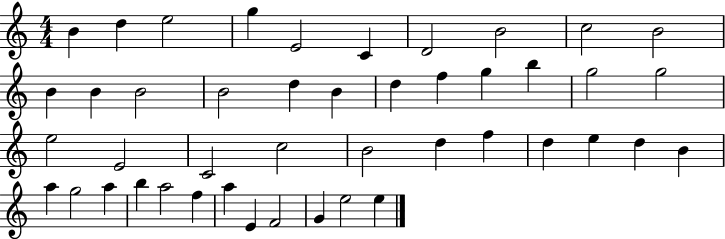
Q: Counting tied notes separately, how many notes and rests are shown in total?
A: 45